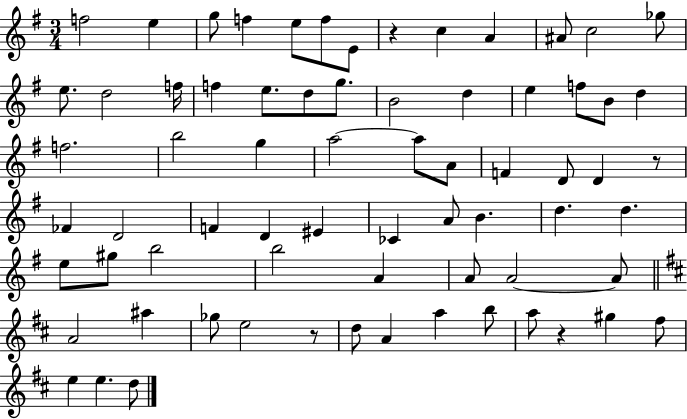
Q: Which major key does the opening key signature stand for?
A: G major